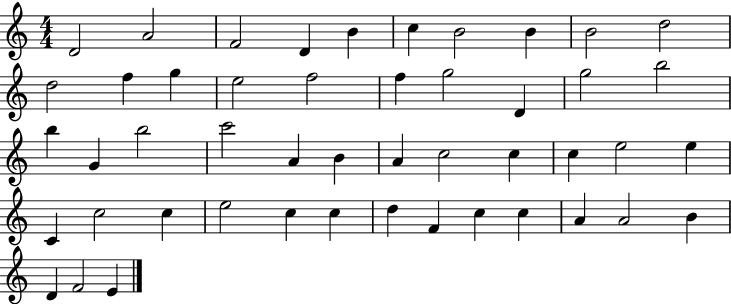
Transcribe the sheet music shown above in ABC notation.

X:1
T:
M:4/4
L:1/8
K:C
D4 A4 | F4 D2 B2 | c2 B4 B2 | B4 d4 |
d4 f2 g2 | e4 f4 | f2 g4 D2 | g4 b4 |
b2 G2 b4 | c'4 A2 B2 | A2 c4 c2 | c2 e4 e2 |
C2 c4 c2 | e4 c2 c2 | d2 F2 c2 c2 | A2 A4 B2 |
D2 F4 E2 |]